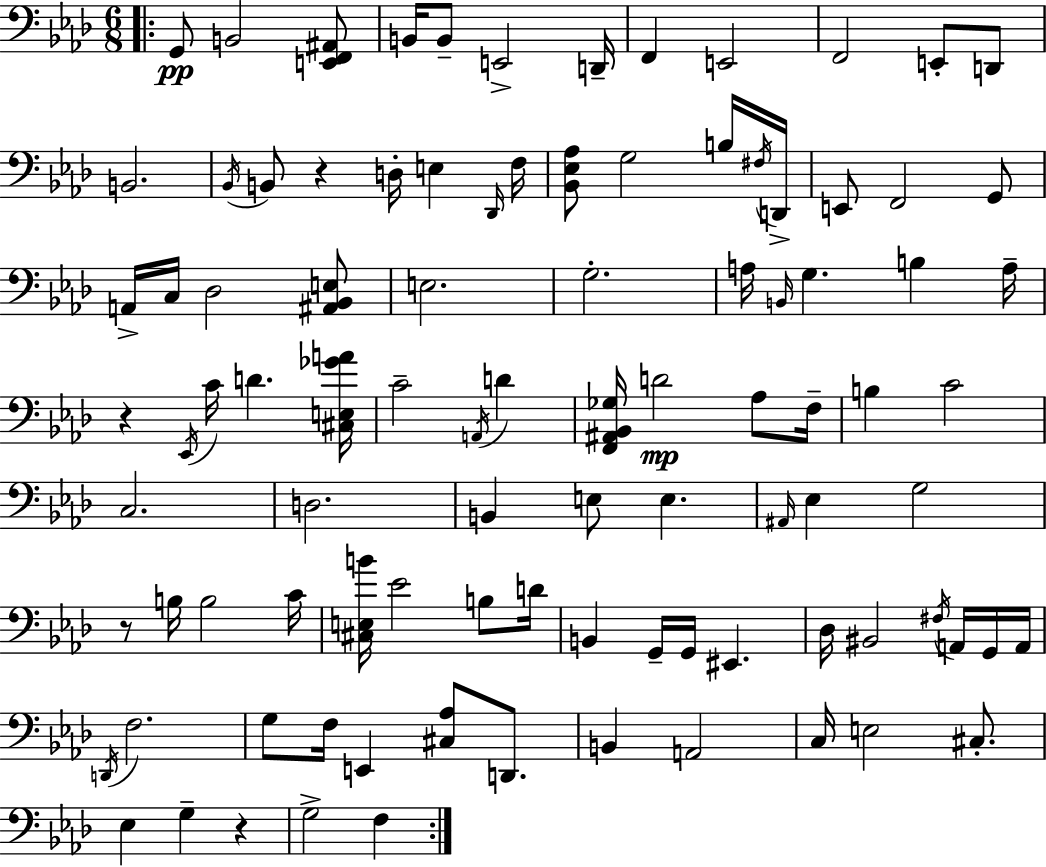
{
  \clef bass
  \numericTimeSignature
  \time 6/8
  \key aes \major
  \repeat volta 2 { \bar ".|:" g,8\pp b,2 <e, f, ais,>8 | b,16 b,8-- e,2-> d,16-- | f,4 e,2 | f,2 e,8-. d,8 | \break b,2. | \acciaccatura { bes,16 } b,8 r4 d16-. e4 \grace { des,16 } f16 | <bes, ees aes>8 g2 b16 \acciaccatura { fis16 } d,16-> | e,8 f,2 g,8 | \break a,16-> c16 des2 <ais, bes, e>8 | e2. | g2.-. | a16 \grace { b,16 } g4. b4 a16-- | \break r4 \acciaccatura { ees,16 } c'16 d'4. <cis e ges' a'>16 | c'2-- \acciaccatura { a,16 } d'4 | <f, ais, bes, ges>16 d'2\mp aes8 f16-- | b4 c'2 | \break c2. | d2. | b,4 e8 e4. | \grace { ais,16 } ees4 g2 | \break r8 b16 b2 c'16 | <cis e b'>16 ees'2 b8 d'16 | b,4 g,16-- g,16 eis,4. | des16 bis,2 \acciaccatura { fis16 } a,16 g,16 a,16 | \break \acciaccatura { d,16 } f2. | g8 f16 e,4 <cis aes>8 d,8. | b,4 a,2 | c16 e2 cis8.-. | \break ees4 g4-- r4 | g2-> f4 | }
}